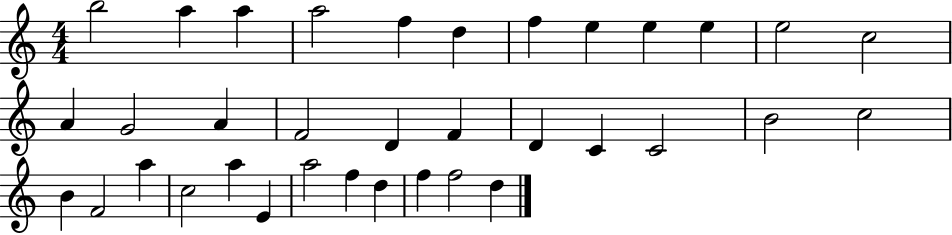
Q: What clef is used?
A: treble